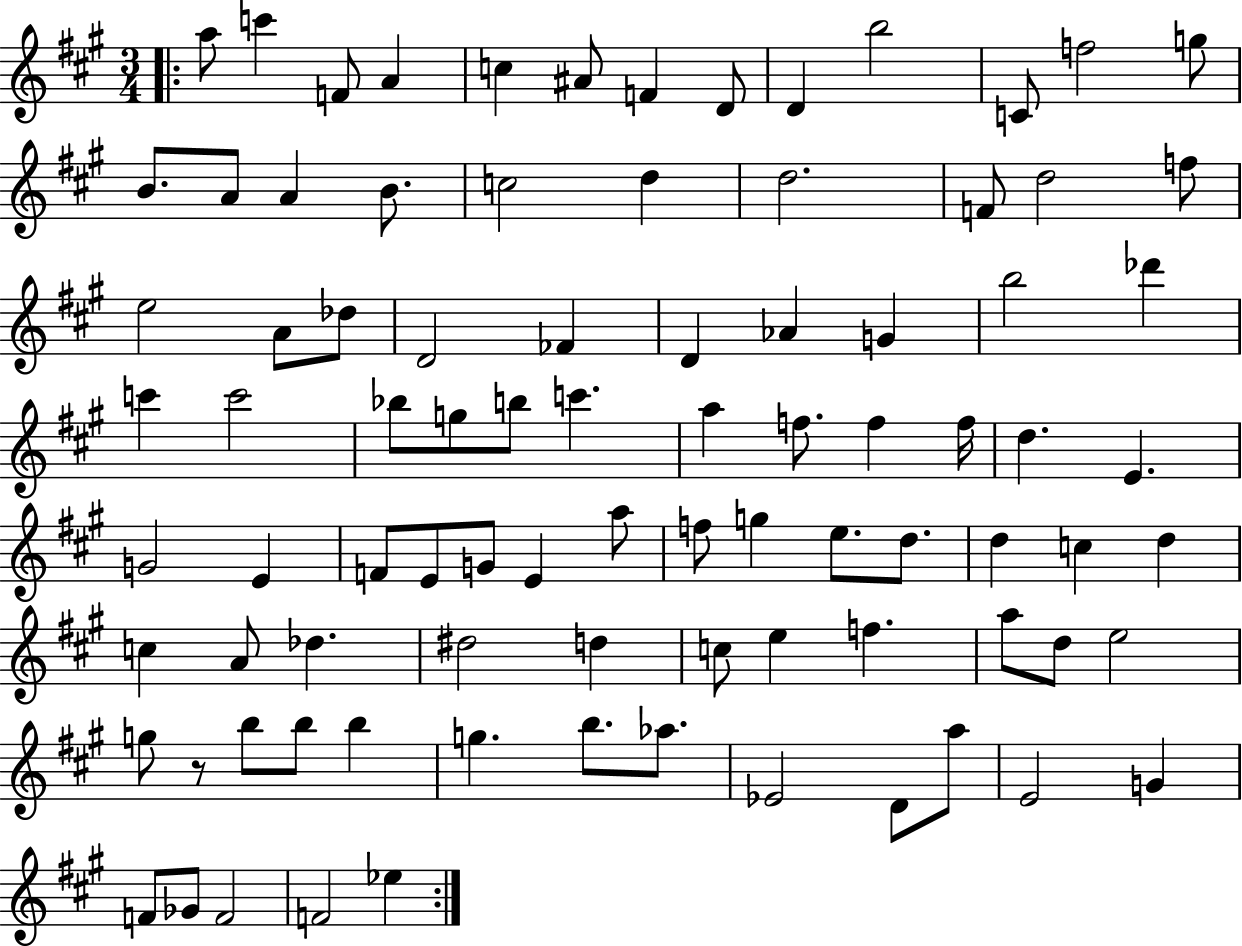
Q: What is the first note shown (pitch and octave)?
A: A5